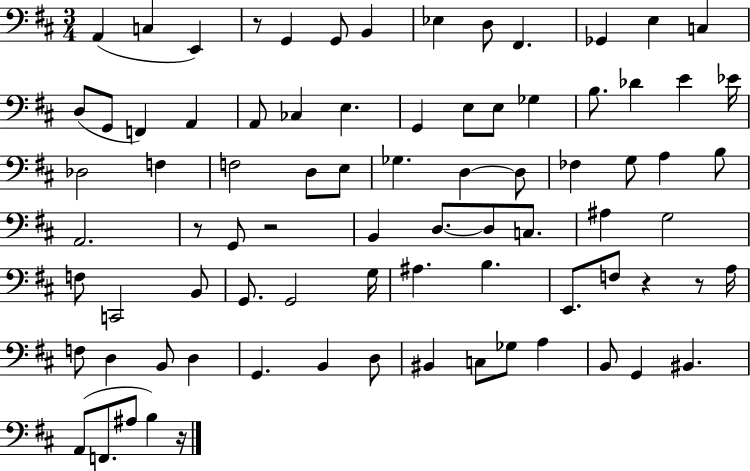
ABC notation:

X:1
T:
M:3/4
L:1/8
K:D clef=bass
(A,,2 =C,2 E,,2) | z G,,2 G,, B,,2 | _E,2 D, F,,3 | _G,,2 E,2 =C,2 |
(D, G,, =F,,2) A,,2 | A,, _C,2 E,3 | G,,2 E, E, _G,2 | B,3/2 _D2 E2 _E/2 |
_D,4 =F,2 | =F,4 D, E, | _G,3 D,2- D, | _F,2 G, A,2 B, |
A,,6 | z G,, z4 | B,,2 D,3/2- D, =C,3/2 | ^A,2 G,4 |
=F, =C,,4 B,, | G,,3/2 G,,4 G,/2 | ^A,3 B,3 | E,,3/2 =F, z2 z A,/2 |
=F, D,2 B,, D,2 | G,,3 B,,2 D, | ^B,,2 =C, _G, A,2 | B,, G,,2 ^B,,3 |
(A,, =F,,3/2 ^A, B,2) z/2 |]